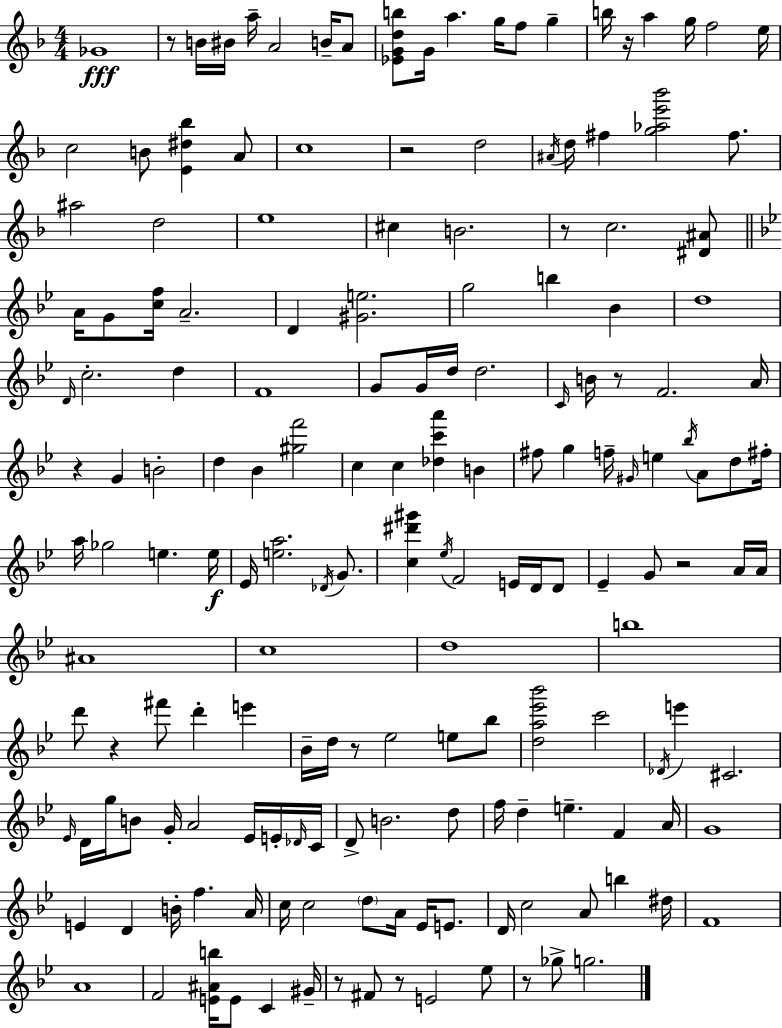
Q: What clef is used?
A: treble